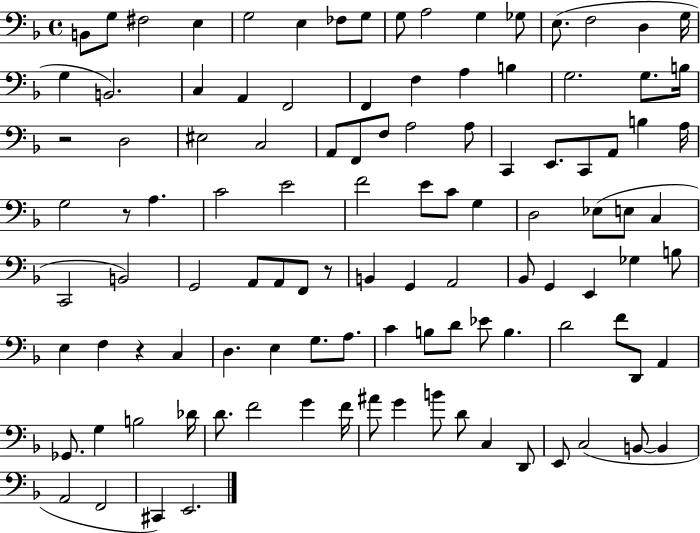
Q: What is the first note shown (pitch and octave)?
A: B2